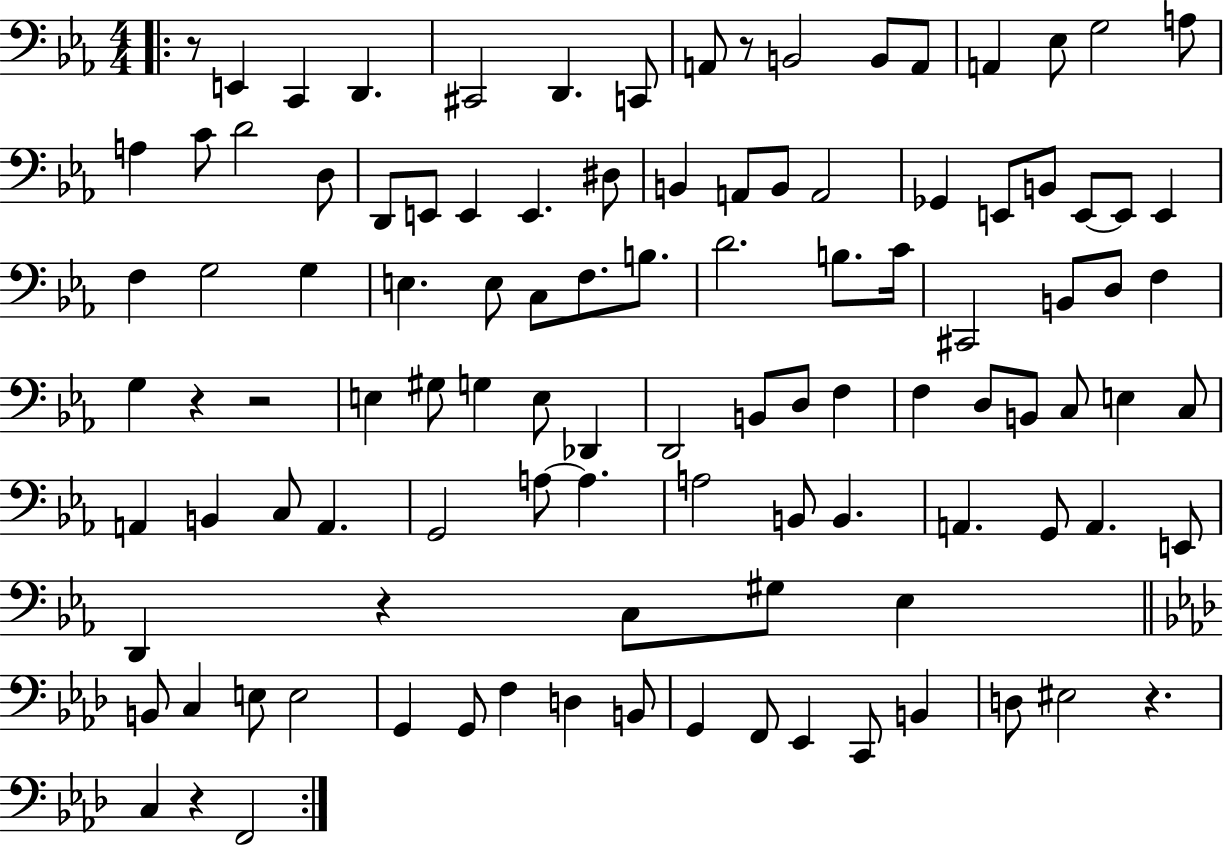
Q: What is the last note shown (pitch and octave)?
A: F2